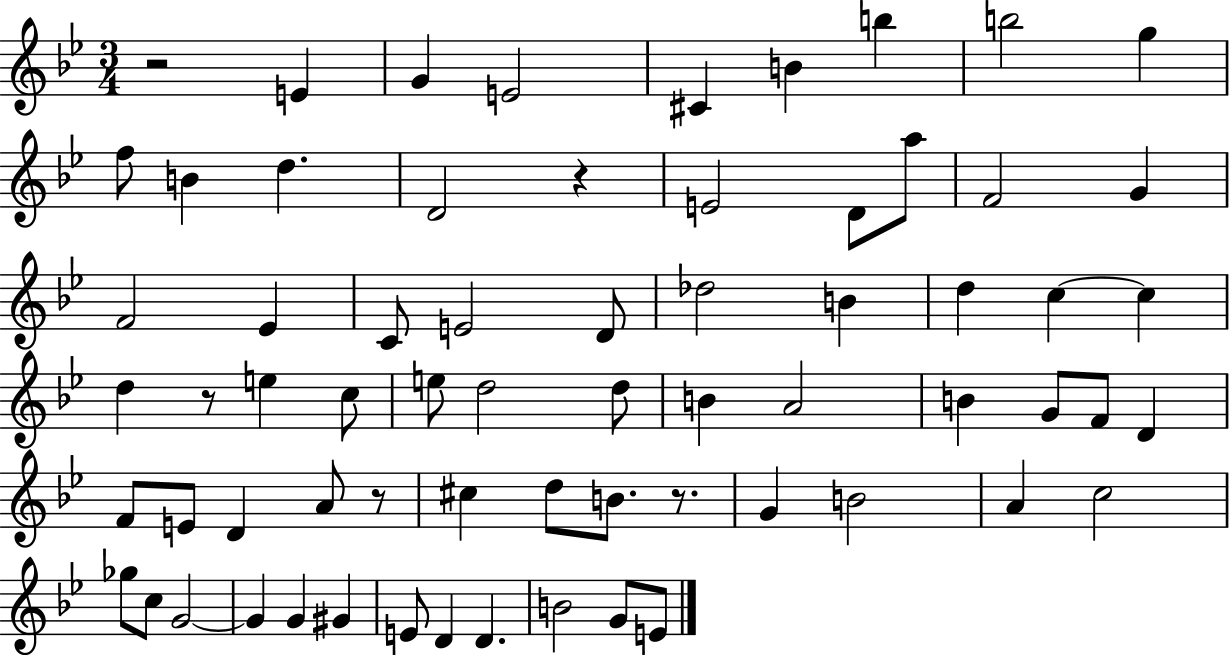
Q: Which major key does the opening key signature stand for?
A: Bb major